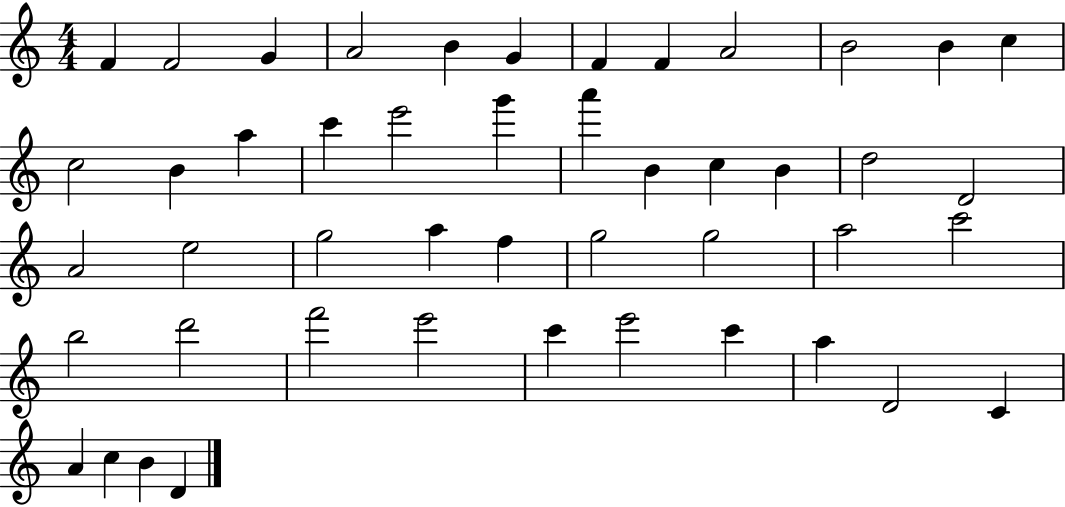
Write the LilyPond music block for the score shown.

{
  \clef treble
  \numericTimeSignature
  \time 4/4
  \key c \major
  f'4 f'2 g'4 | a'2 b'4 g'4 | f'4 f'4 a'2 | b'2 b'4 c''4 | \break c''2 b'4 a''4 | c'''4 e'''2 g'''4 | a'''4 b'4 c''4 b'4 | d''2 d'2 | \break a'2 e''2 | g''2 a''4 f''4 | g''2 g''2 | a''2 c'''2 | \break b''2 d'''2 | f'''2 e'''2 | c'''4 e'''2 c'''4 | a''4 d'2 c'4 | \break a'4 c''4 b'4 d'4 | \bar "|."
}